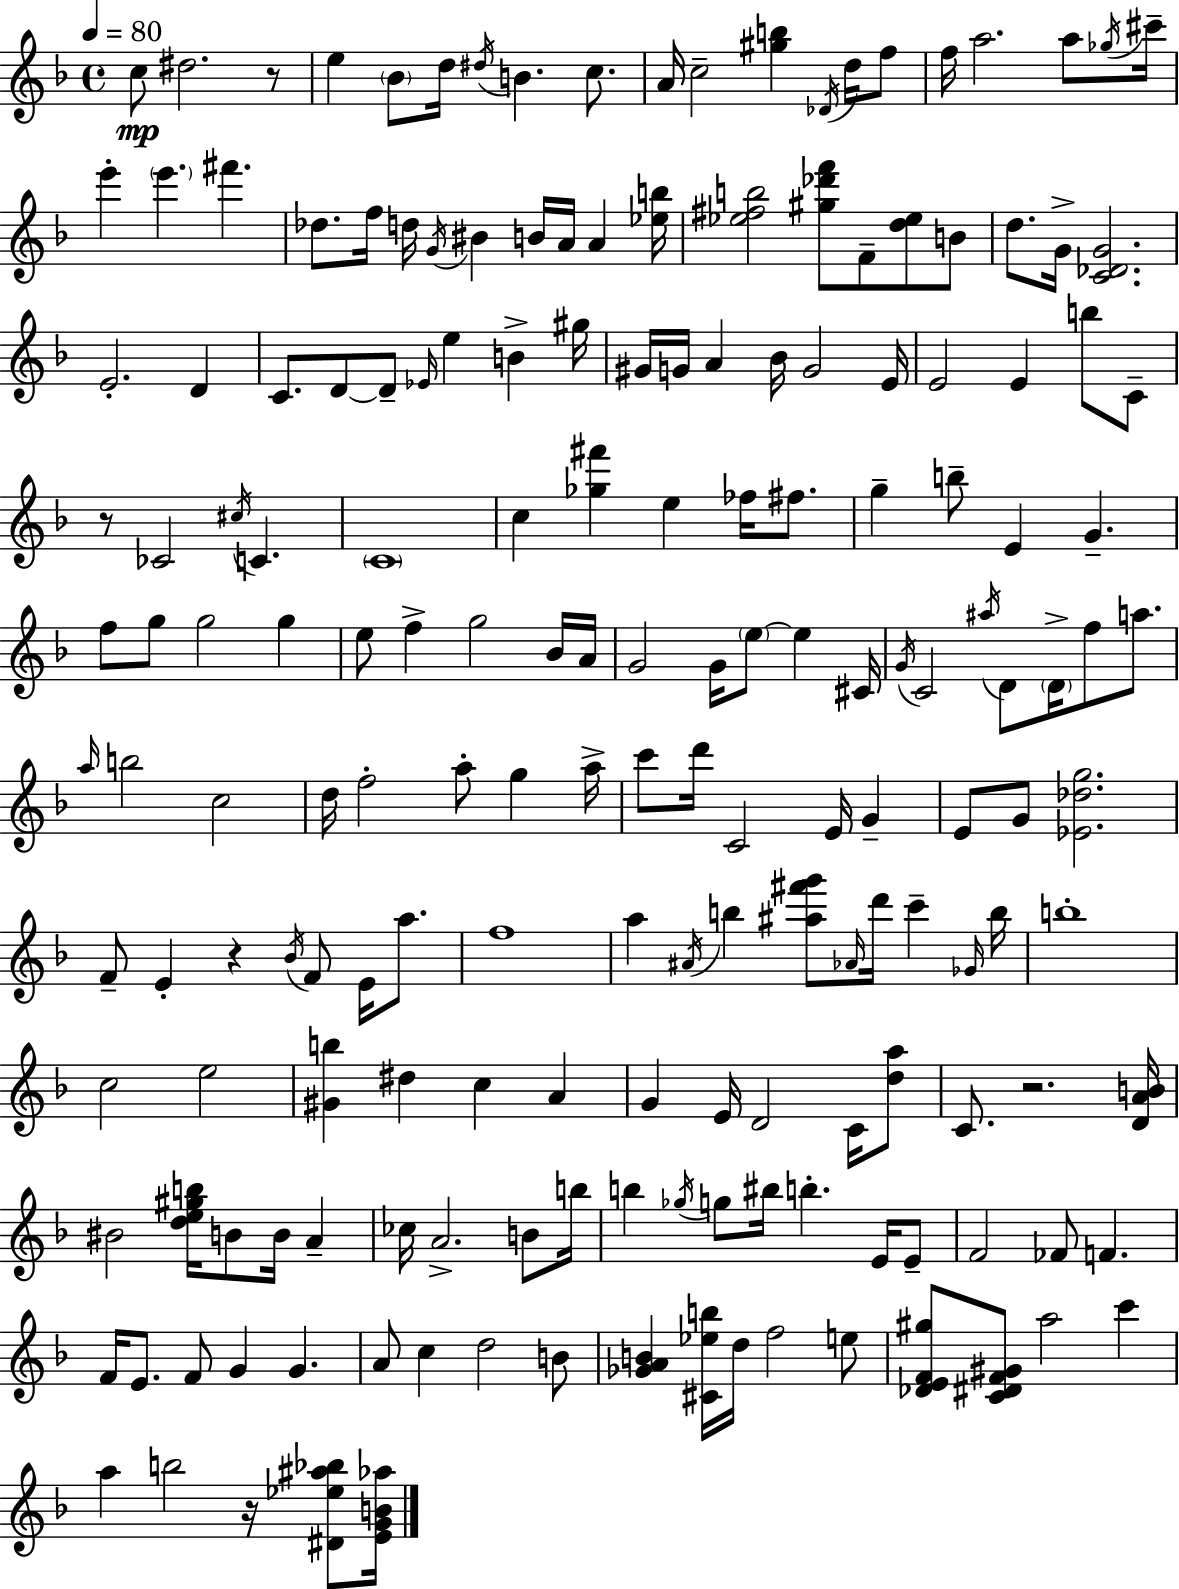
{
  \clef treble
  \time 4/4
  \defaultTimeSignature
  \key d \minor
  \tempo 4 = 80
  c''8\mp dis''2. r8 | e''4 \parenthesize bes'8 d''16 \acciaccatura { dis''16 } b'4. c''8. | a'16 c''2-- <gis'' b''>4 \acciaccatura { des'16 } d''16 f''8 | f''16 a''2. a''8 \acciaccatura { ges''16 } cis'''16-- | \break e'''4-. \parenthesize e'''4. fis'''4. | des''8. f''16 d''16 \acciaccatura { g'16 } bis'4 b'16 a'16 a'4 <ees'' b''>16 | <ees'' fis'' b''>2 <gis'' des''' f'''>8 f'8-- <d'' ees''>8 b'8 | d''8. g'16-> <c' des' g'>2. | \break e'2.-. d'4 | c'8. d'8~ d'8-- \grace { ees'16 } e''4 b'4-> gis''16 | gis'16 g'16 a'4 bes'16 g'2 e'16 | e'2 e'4 b''8 c'8-- | \break r8 ces'2 \acciaccatura { cis''16 } c'4. | \parenthesize c'1 | c''4 <ges'' fis'''>4 e''4 fes''16 fis''8. | g''4-- b''8-- e'4 g'4.-- | \break f''8 g''8 g''2 g''4 | e''8 f''4-> g''2 bes'16 a'16 | g'2 g'16 \parenthesize e''8~ e''4 cis'16 | \acciaccatura { g'16 } c'2 \acciaccatura { ais''16 } d'8 \parenthesize d'16-> f''8 a''8. | \break \grace { a''16 } b''2 c''2 | d''16 f''2-. a''8-. g''4 a''16-> | c'''8 d'''16 c'2 e'16 g'4-- | e'8 g'8 <ees' des'' g''>2. | \break f'8-- e'4-. r4 \acciaccatura { bes'16 } f'8 e'16 a''8. | f''1 | a''4 \acciaccatura { ais'16 } b''4 <ais'' fis''' g'''>8 \grace { aes'16 } d'''16 c'''4-- \grace { ges'16 } b''16 | b''1-. | \break c''2 e''2 | <gis' b''>4 dis''4 c''4 a'4 | g'4 e'16 d'2 c'16 <d'' a''>8 | c'8. r2. <d' a' b'>16 | \break bis'2 <d'' e'' gis'' b''>16 b'8 b'16 a'4-- | ces''16 a'2.-> b'8 b''16 | b''4 \acciaccatura { ges''16 } g''8 bis''16 b''4.-. e'16 e'8-- | f'2 fes'8 f'4. | \break f'16 e'8. f'8 g'4 g'4. | a'8 c''4 d''2 b'8 | <ges' a' b'>4 <cis' ees'' b''>16 d''16 f''2 e''8 | <des' e' f' gis''>8 <c' dis' f' gis'>8 a''2 c'''4 | \break a''4 b''2 r16 <dis' ees'' ais'' bes''>8 <e' g' b' aes''>16 | \bar "|."
}